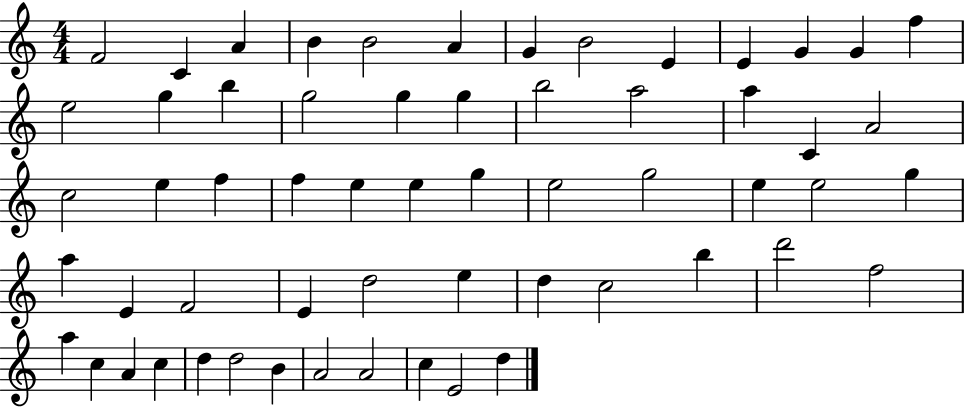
F4/h C4/q A4/q B4/q B4/h A4/q G4/q B4/h E4/q E4/q G4/q G4/q F5/q E5/h G5/q B5/q G5/h G5/q G5/q B5/h A5/h A5/q C4/q A4/h C5/h E5/q F5/q F5/q E5/q E5/q G5/q E5/h G5/h E5/q E5/h G5/q A5/q E4/q F4/h E4/q D5/h E5/q D5/q C5/h B5/q D6/h F5/h A5/q C5/q A4/q C5/q D5/q D5/h B4/q A4/h A4/h C5/q E4/h D5/q